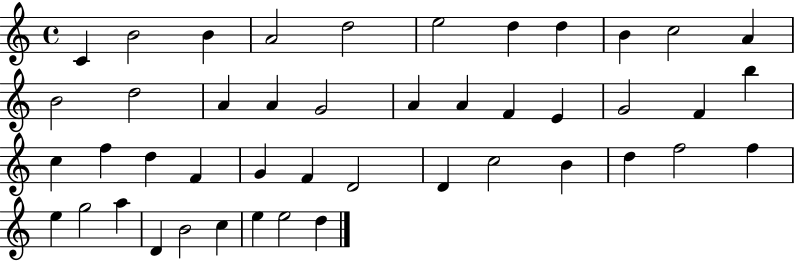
C4/q B4/h B4/q A4/h D5/h E5/h D5/q D5/q B4/q C5/h A4/q B4/h D5/h A4/q A4/q G4/h A4/q A4/q F4/q E4/q G4/h F4/q B5/q C5/q F5/q D5/q F4/q G4/q F4/q D4/h D4/q C5/h B4/q D5/q F5/h F5/q E5/q G5/h A5/q D4/q B4/h C5/q E5/q E5/h D5/q